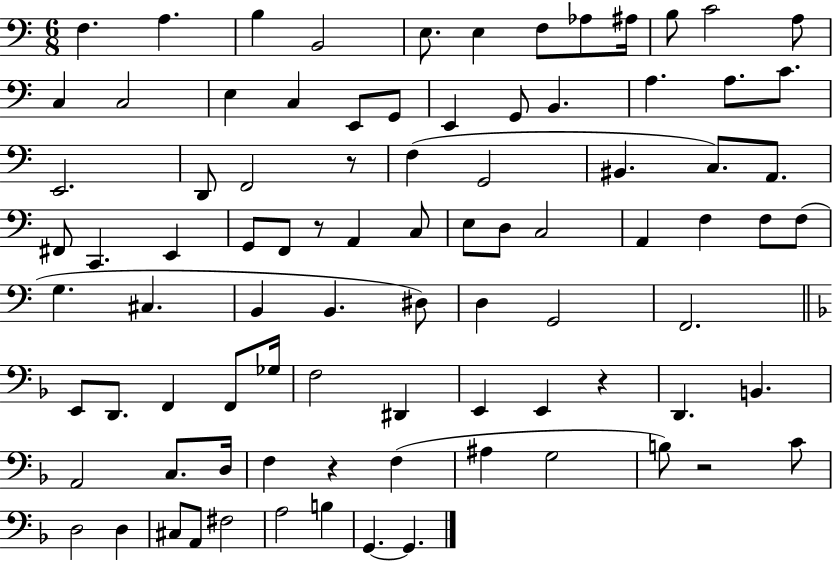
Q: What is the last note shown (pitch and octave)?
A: G2